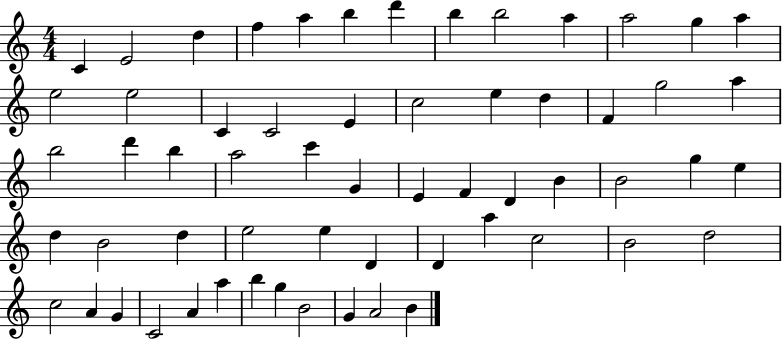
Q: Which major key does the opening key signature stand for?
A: C major